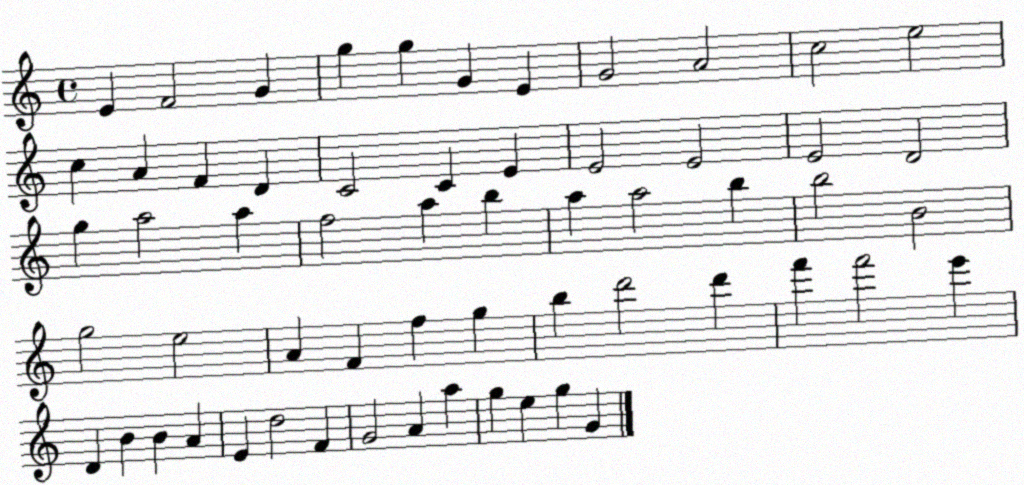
X:1
T:
M:C
L:1/8
K:C
E2 F4 G2 | g2 g2 G2 E2 | G4 A4 | c4 e4 |
c2 A2 F2 D2 | C4 C2 E2 | E4 E4 | E4 D4 |
g2 a4 a2 | f4 a2 b2 | a2 a4 b2 | b4 B4 |
g4 e4 | A2 F2 f2 g2 | b2 d'4 d'2 | f'2 f'4 e'2 |
D2 B2 B2 A2 | E2 d4 F2 | G4 A2 a2 | g2 e2 g2 G2 |]